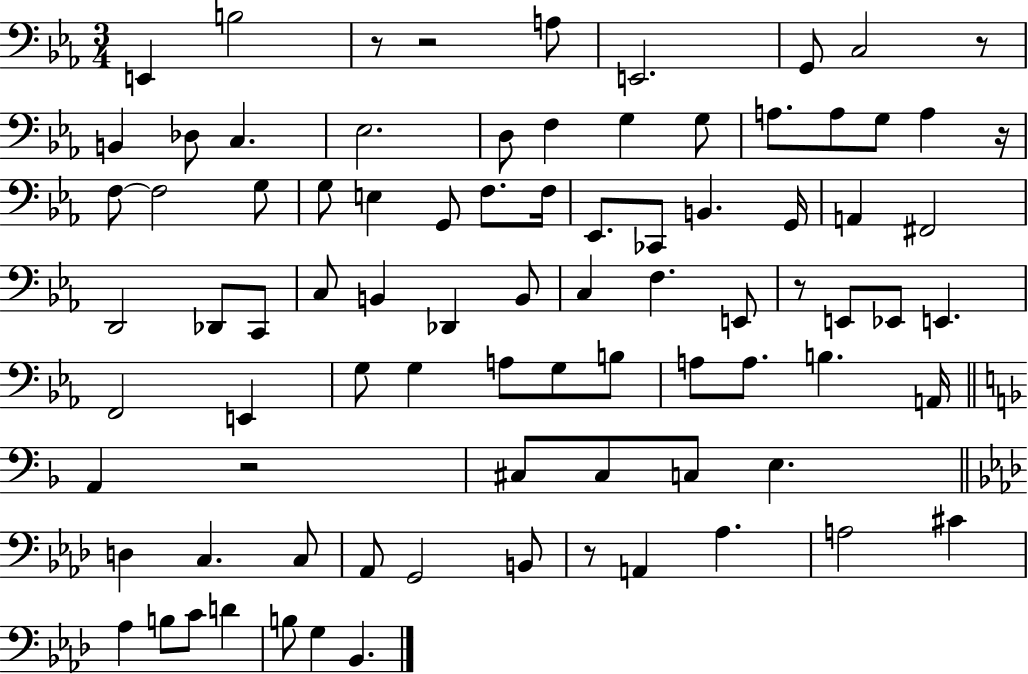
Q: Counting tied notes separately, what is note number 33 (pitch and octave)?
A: D2